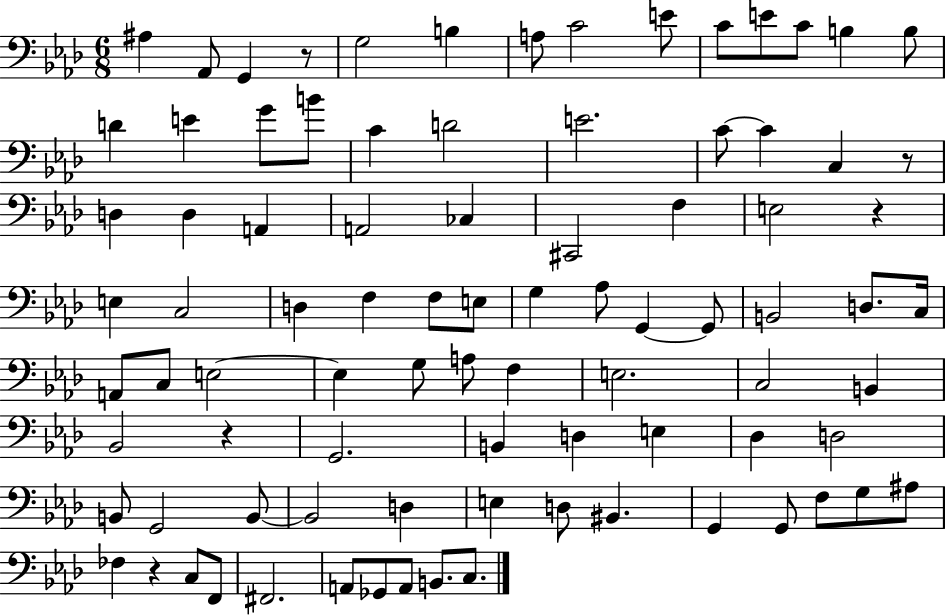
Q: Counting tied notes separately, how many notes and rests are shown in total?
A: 88